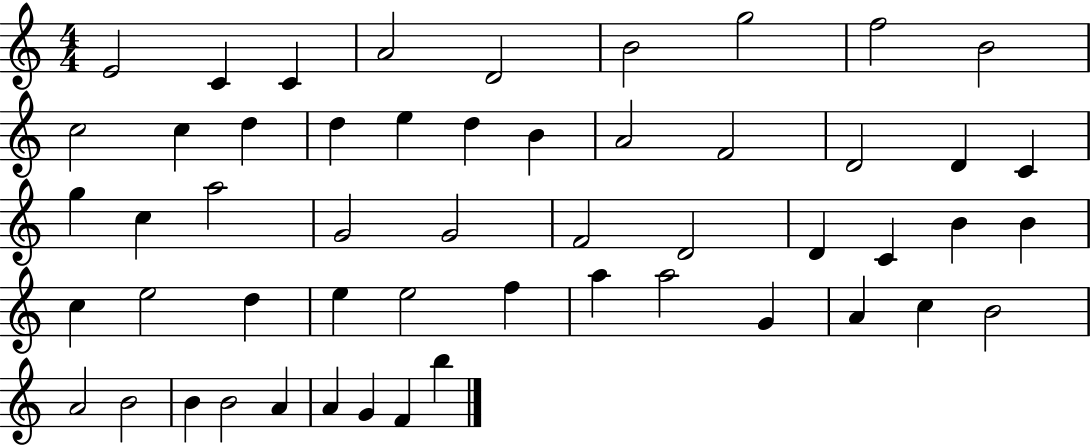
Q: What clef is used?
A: treble